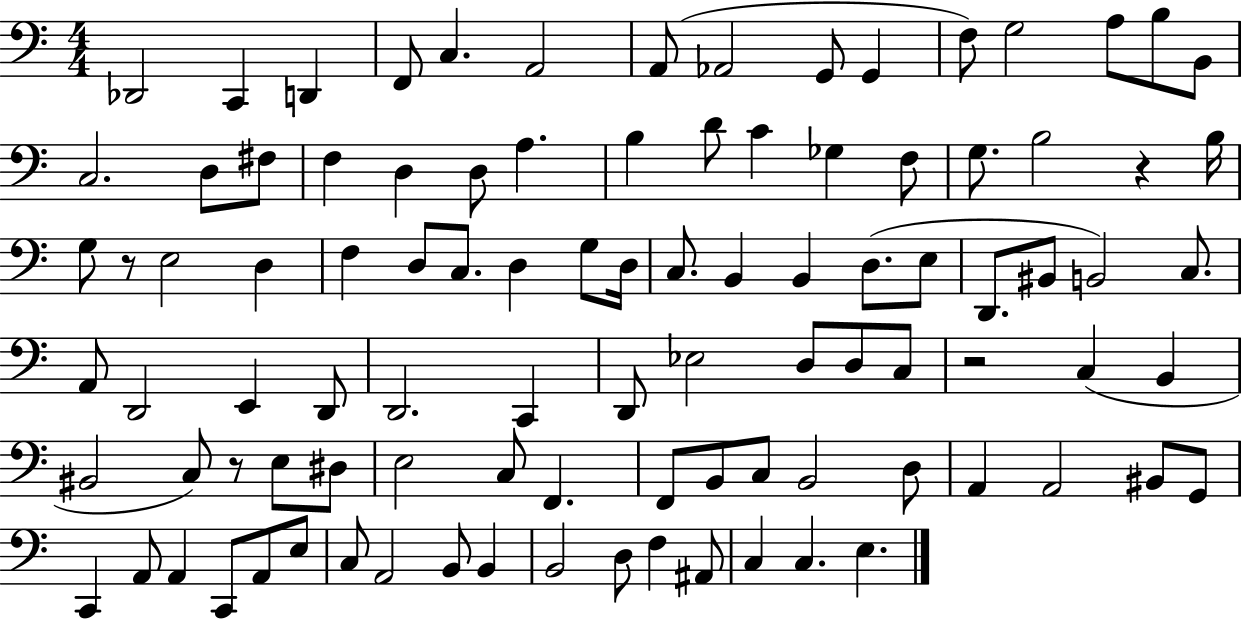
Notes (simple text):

Db2/h C2/q D2/q F2/e C3/q. A2/h A2/e Ab2/h G2/e G2/q F3/e G3/h A3/e B3/e B2/e C3/h. D3/e F#3/e F3/q D3/q D3/e A3/q. B3/q D4/e C4/q Gb3/q F3/e G3/e. B3/h R/q B3/s G3/e R/e E3/h D3/q F3/q D3/e C3/e. D3/q G3/e D3/s C3/e. B2/q B2/q D3/e. E3/e D2/e. B#2/e B2/h C3/e. A2/e D2/h E2/q D2/e D2/h. C2/q D2/e Eb3/h D3/e D3/e C3/e R/h C3/q B2/q B#2/h C3/e R/e E3/e D#3/e E3/h C3/e F2/q. F2/e B2/e C3/e B2/h D3/e A2/q A2/h B#2/e G2/e C2/q A2/e A2/q C2/e A2/e E3/e C3/e A2/h B2/e B2/q B2/h D3/e F3/q A#2/e C3/q C3/q. E3/q.